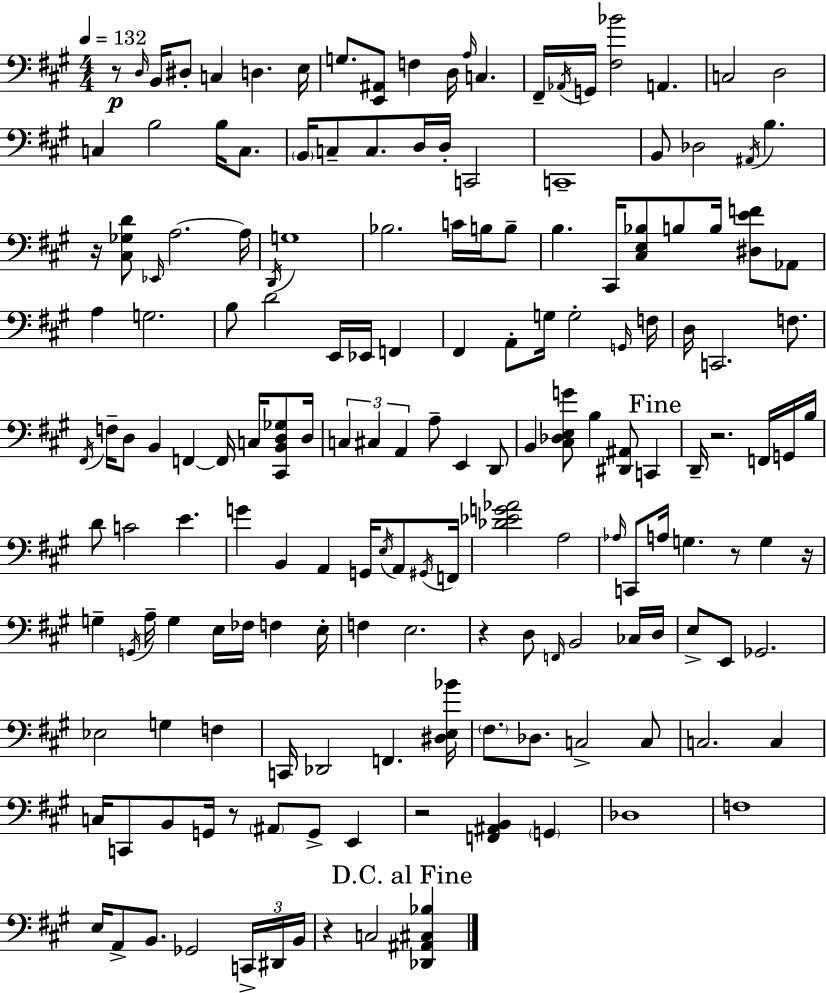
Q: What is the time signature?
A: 4/4